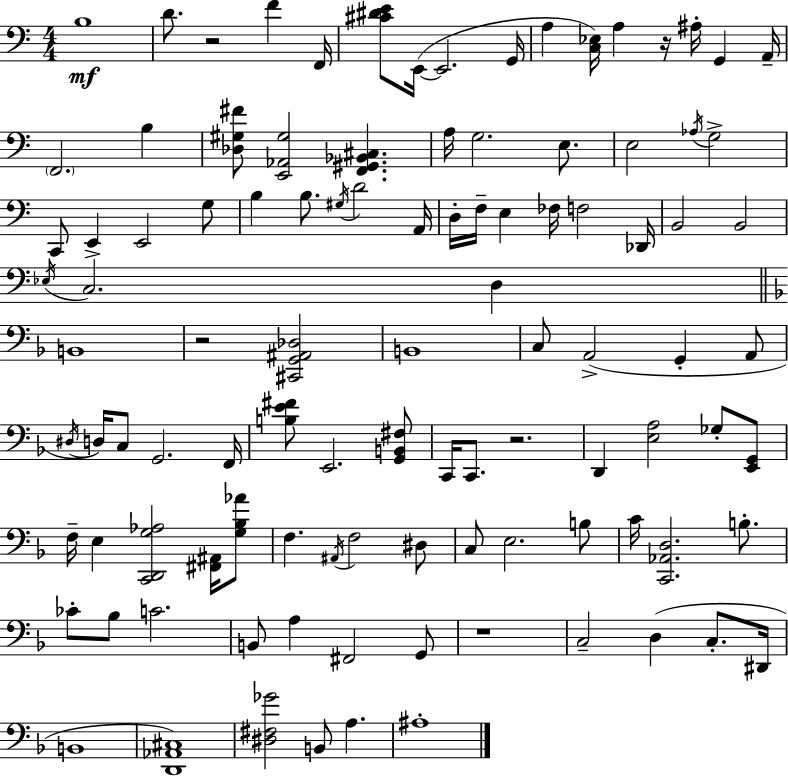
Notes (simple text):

B3/w D4/e. R/h F4/q F2/s [C#4,D#4,E4]/e E2/s E2/h. G2/s A3/q [C3,Eb3]/s A3/q R/s A#3/s G2/q A2/s F2/h. B3/q [Db3,G#3,F#4]/e [E2,Ab2,G#3]/h [F2,G#2,Bb2,C#3]/q. A3/s G3/h. E3/e. E3/h {Ab3/s} G3/h C2/e E2/q E2/h G3/e B3/q B3/e. {G#3/s} D4/h A2/s D3/s F3/s E3/q Fb3/s F3/h Db2/s B2/h B2/h {Eb3/s} C3/h. D3/q B2/w R/h [C#2,G2,A#2,Db3]/h B2/w C3/e A2/h G2/q A2/e {D#3/s} D3/s C3/e G2/h. F2/s [B3,E4,F#4]/e E2/h. [G2,B2,F#3]/e C2/s C2/e. R/h. D2/q [E3,A3]/h Gb3/e [E2,G2]/e F3/s E3/q [C2,D2,G3,Ab3]/h [F#2,A#2]/s [G3,Bb3,Ab4]/e F3/q. {A#2/s} F3/h D#3/e C3/e E3/h. B3/e C4/s [C2,Ab2,D3]/h. B3/e. Cb4/e Bb3/e C4/h. B2/e A3/q F#2/h G2/e R/w C3/h D3/q C3/e. D#2/s B2/w [D2,Ab2,C#3]/w [D#3,F#3,Gb4]/h B2/e A3/q. A#3/w